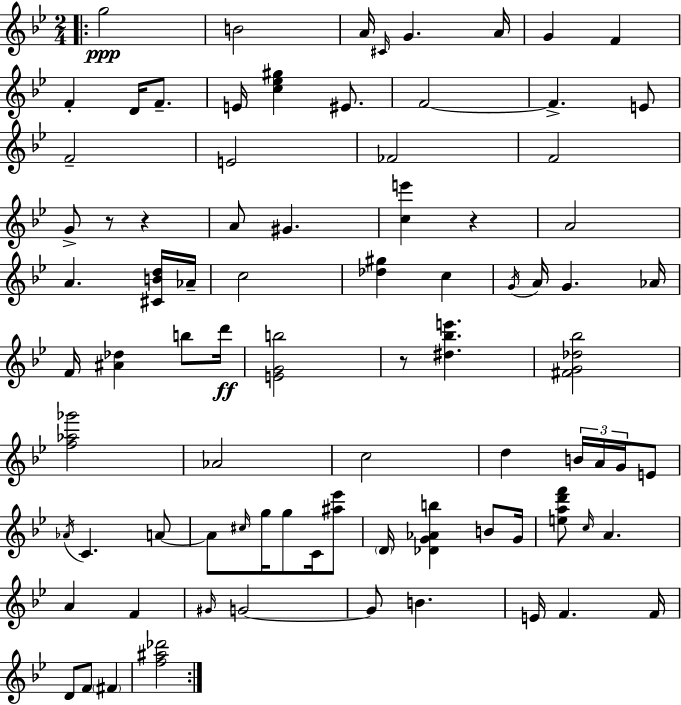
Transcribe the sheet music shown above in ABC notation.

X:1
T:
M:2/4
L:1/8
K:Bb
|: !ppp!g4 | =B4 | A/2 {^C/2} G3 A/2 | G2 F2 |
.F2 D/2 !tenuto!F3/2 | =E/2 [c_e^g]2 ^E3/2 | F4- | !accent!F3 =E |
!tenuto!F4 | =E4 | _F4 | F4 |
!accent!G z z2 | A ^G3 | [c=e']2 z2 | A4 |
A3 [^C=Bd]/2 !tenuto!_A/2 | c4 | [_d^g]2 c2 | {/G/2} A/2 G3 _A/2 |
F/2 [^A_d]2 =b !ff!=d'/2 | [=EG=b]4 | z [^db=e']3 | [^FG_db]4 |
[f_a_g']4 | _A4 | c4 | d2 (3=B/2 A/2 G/2 =E |
{/_A/2} C3 =A- | A {^c/2} g/2 g =C/2 [^ae'] | D/2 [_DG_A=b]2 =B G/2 | [=ead'f'] {c/2} A3 |
A2 F2 | {^G/2} =G4- | G =B3 | =E/2 F3 F/2 |
D F ^F2 | [f^a_d']4 :|